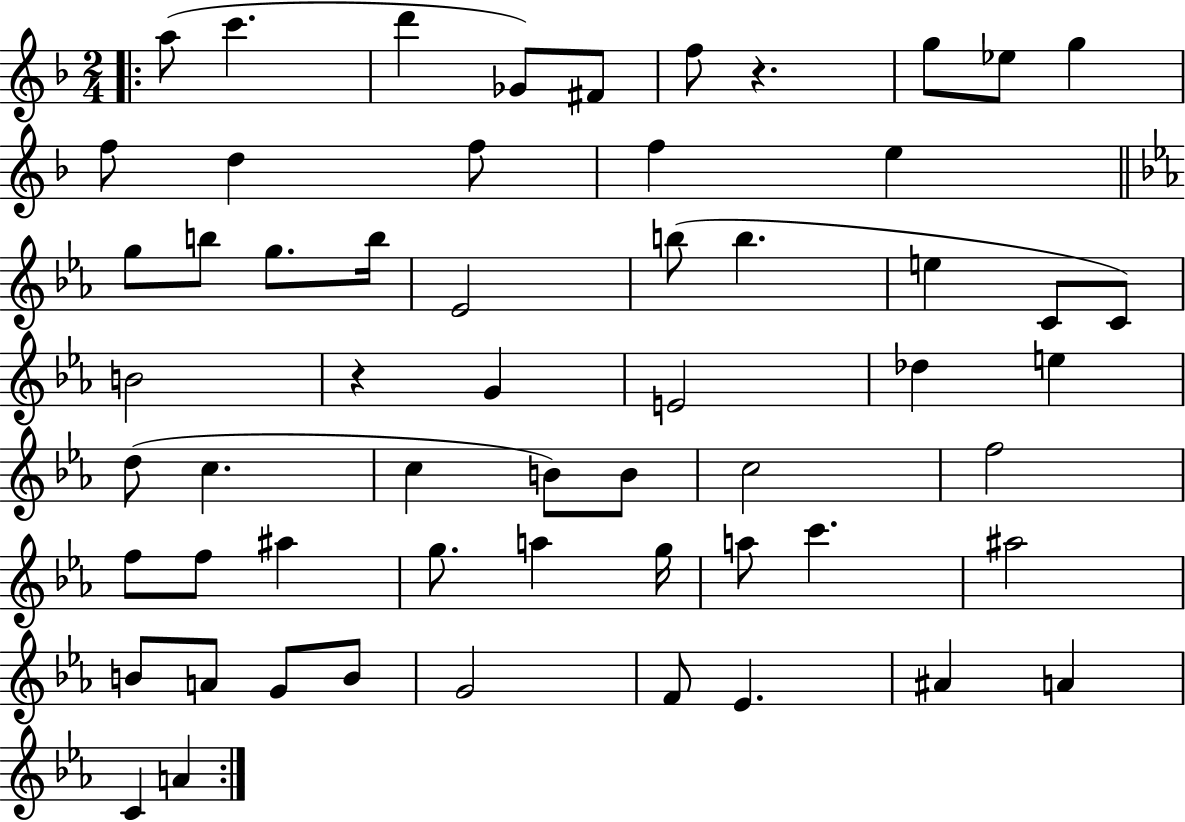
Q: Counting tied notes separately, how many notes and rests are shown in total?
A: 58